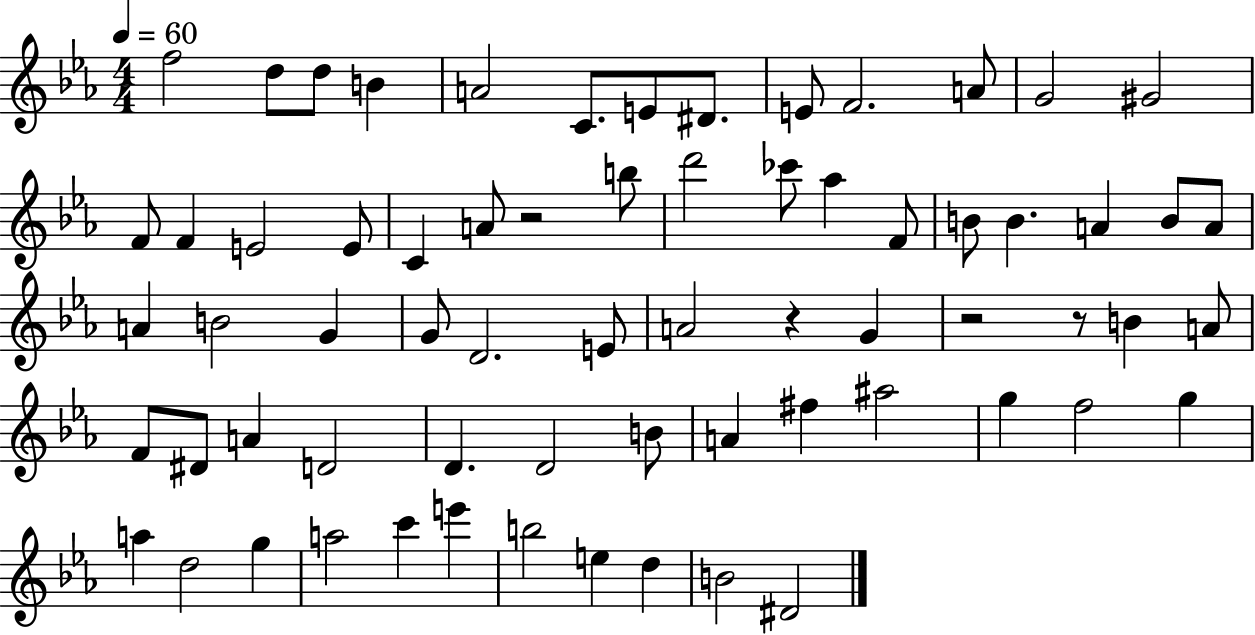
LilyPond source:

{
  \clef treble
  \numericTimeSignature
  \time 4/4
  \key ees \major
  \tempo 4 = 60
  f''2 d''8 d''8 b'4 | a'2 c'8. e'8 dis'8. | e'8 f'2. a'8 | g'2 gis'2 | \break f'8 f'4 e'2 e'8 | c'4 a'8 r2 b''8 | d'''2 ces'''8 aes''4 f'8 | b'8 b'4. a'4 b'8 a'8 | \break a'4 b'2 g'4 | g'8 d'2. e'8 | a'2 r4 g'4 | r2 r8 b'4 a'8 | \break f'8 dis'8 a'4 d'2 | d'4. d'2 b'8 | a'4 fis''4 ais''2 | g''4 f''2 g''4 | \break a''4 d''2 g''4 | a''2 c'''4 e'''4 | b''2 e''4 d''4 | b'2 dis'2 | \break \bar "|."
}